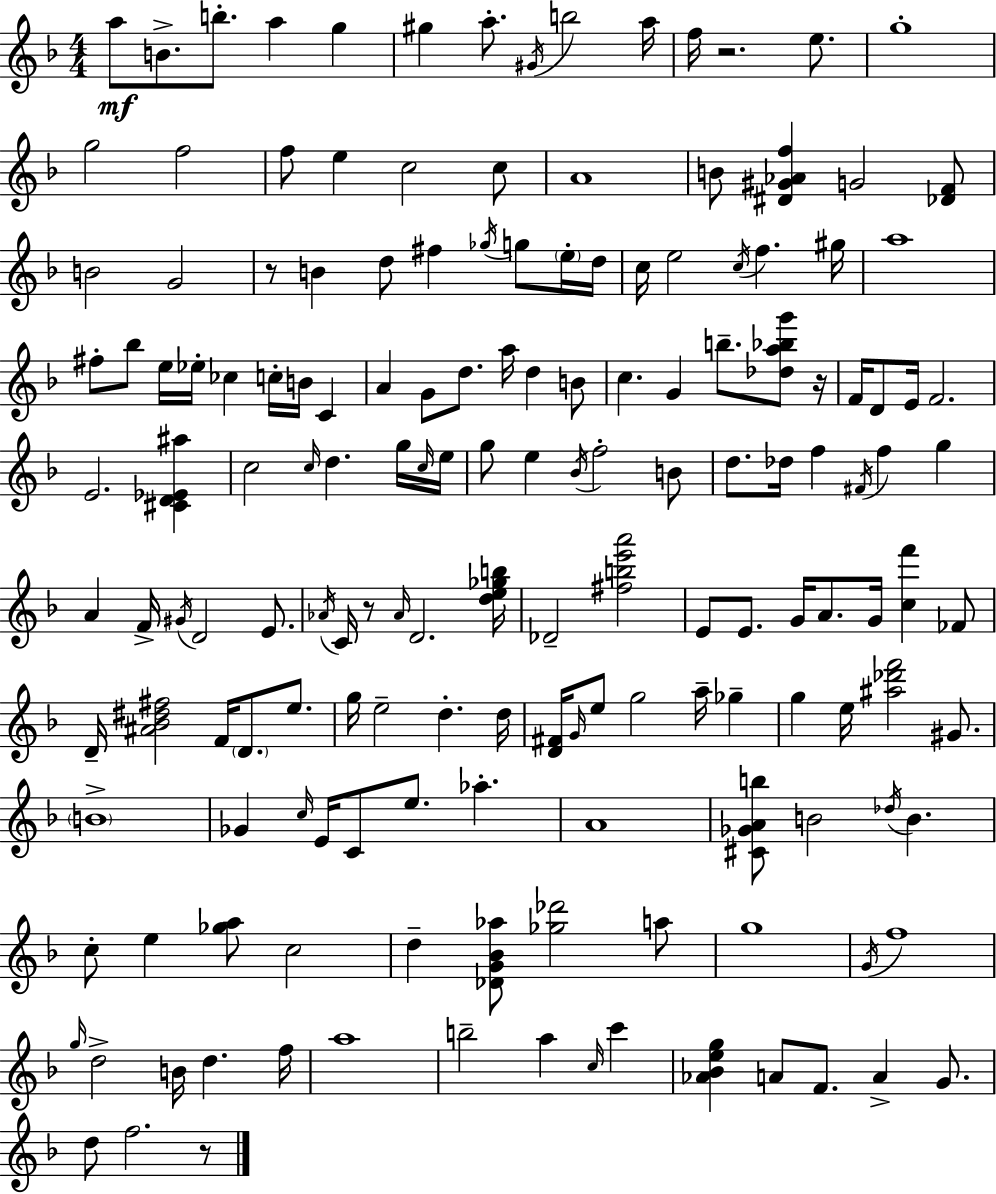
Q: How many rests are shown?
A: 5